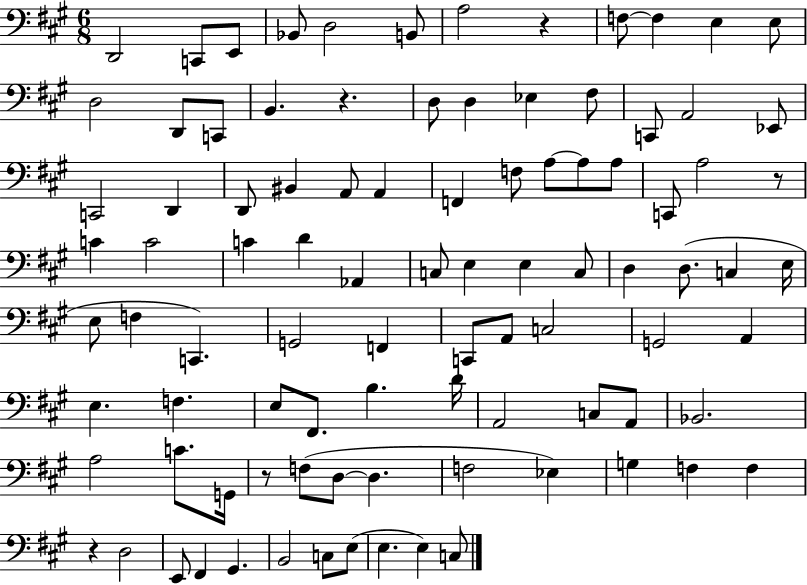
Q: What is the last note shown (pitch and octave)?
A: C3